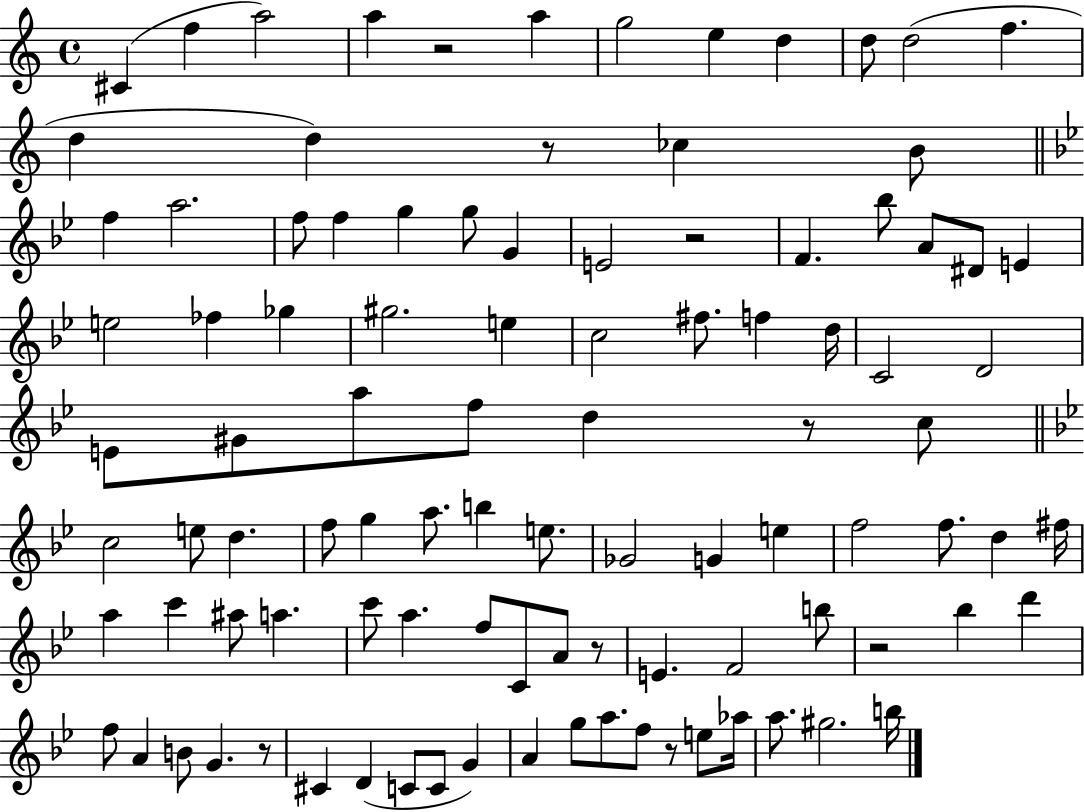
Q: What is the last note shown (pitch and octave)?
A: B5